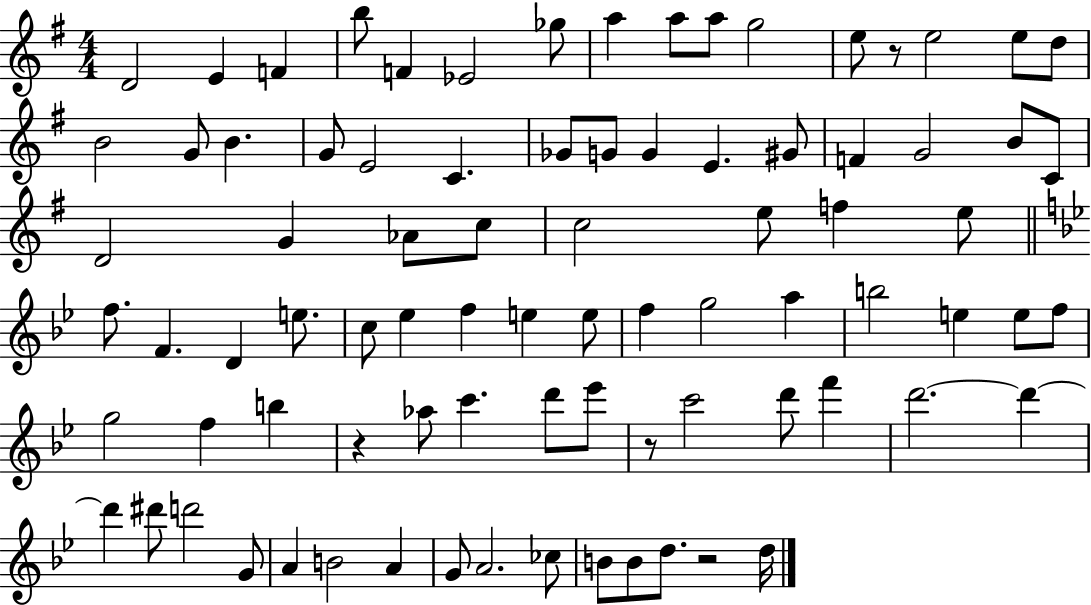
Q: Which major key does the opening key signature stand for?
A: G major